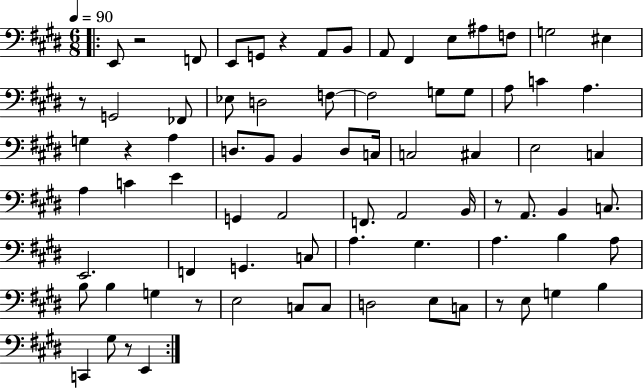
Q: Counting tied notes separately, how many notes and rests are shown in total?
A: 78